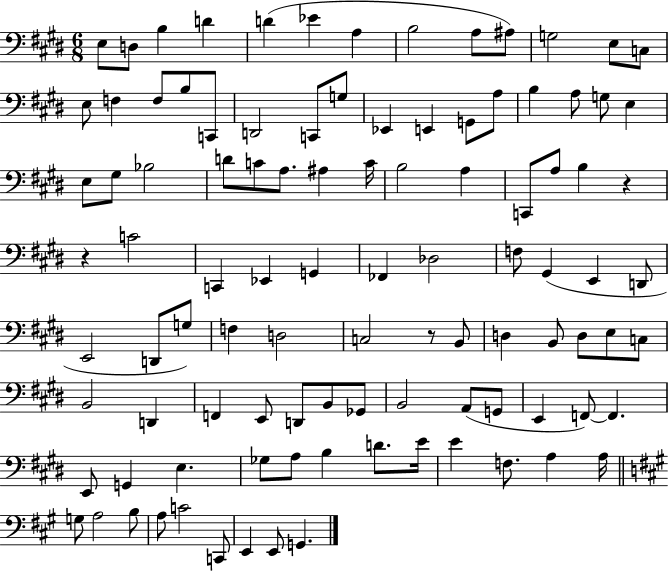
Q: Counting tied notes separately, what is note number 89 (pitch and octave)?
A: A3